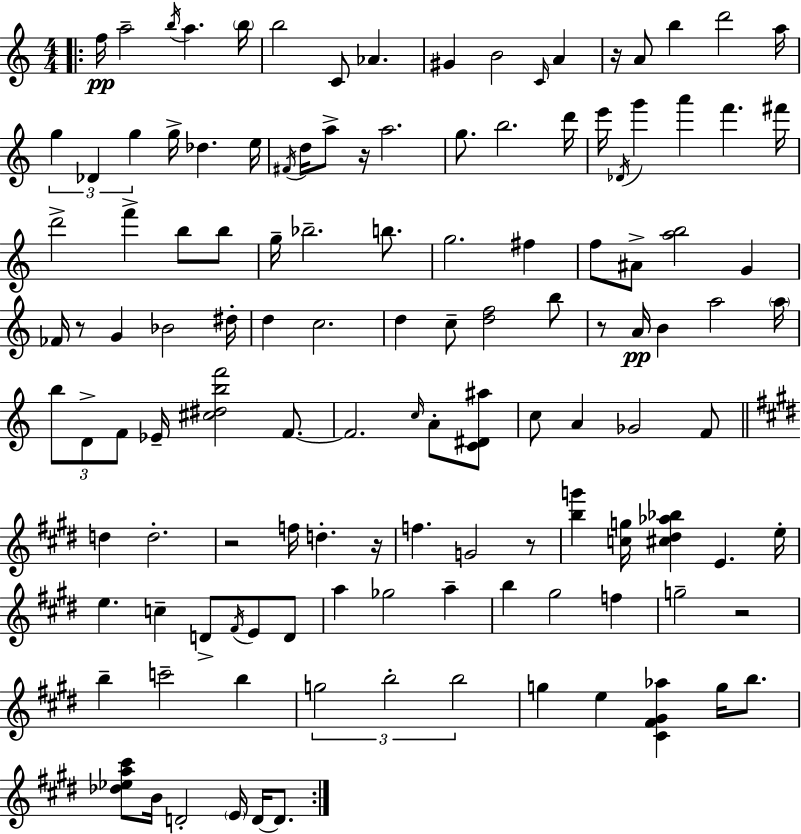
F5/s A5/h {B5/s} A5/q. B5/s B5/h C4/e Ab4/q. G#4/q B4/h {C4/s} A4/q R/s A4/e B5/q D6/h A5/s 3(G5/q Db4/q G5/q) G5/s Db5/q. E5/s {F#4/s} D5/s A5/e R/s A5/h. G5/e. B5/h. D6/s E6/s {Db4/s} G6/q A6/q F6/q. F#6/s D6/h F6/q B5/e B5/e G5/s Bb5/h. B5/e. G5/h. F#5/q F5/e A#4/e [A5,B5]/h G4/q Fb4/s R/e G4/q Bb4/h D#5/s D5/q C5/h. D5/q C5/e [D5,F5]/h B5/e R/e A4/s B4/q A5/h A5/s 3(B5/e D4/e F4/e) Eb4/s [C#5,D#5,B5,F6]/h F4/e. F4/h. {C5/s} A4/e [C4,D#4,A#5]/e C5/e A4/q Gb4/h F4/e D5/q D5/h. R/h F5/s D5/q. R/s F5/q. G4/h R/e [B5,G6]/q [C5,G5]/s [C#5,D#5,Ab5,Bb5]/q E4/q. E5/s E5/q. C5/q D4/e {F#4/s} E4/e D4/e A5/q Gb5/h A5/q B5/q G#5/h F5/q G5/h R/h B5/q C6/h B5/q 3(G5/h B5/h B5/h) G5/q E5/q [C#4,F#4,G#4,Ab5]/q G5/s B5/e. [Db5,Eb5,A5,C#6]/e B4/s D4/h E4/s D4/s D4/e.